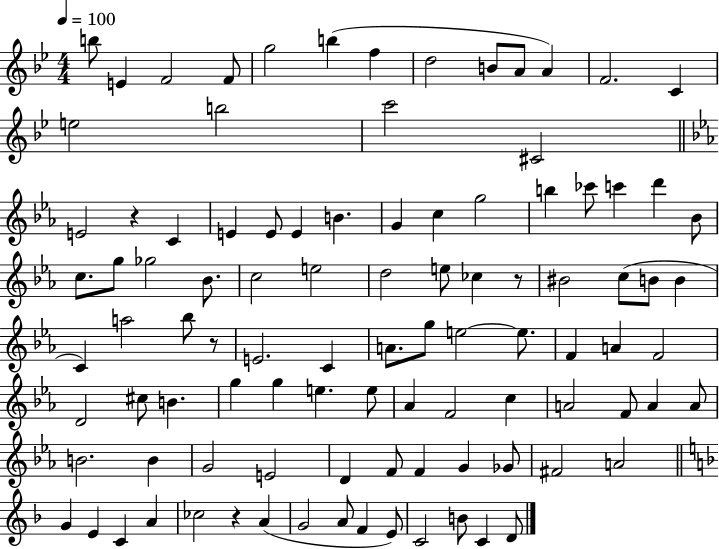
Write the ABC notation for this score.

X:1
T:
M:4/4
L:1/8
Q:1/4=100
K:Bb
=b =E2 F4 F | g4 (=b2 f2 | d4 =B A A2) | F6 C2 |
=e4 =b4 | c'4 ^C4 ||
K:Eb
=E4 z2 C2 | =E2 =E =E2 =B3 | G2 c2 g4 | =b2 _c' =c'2 d'2 _B |
c3/2 g _g4 B3/2 | c4 =e4 | d4 =e _c2 z | ^B4 (c =B =B2 |
C2) =a4 b z | =E6 C2 | =A3/2 g =e4- =e3/2 | F2 =A2 F4 |
D4 ^c =B3 | g2 g2 =e3 =e | A2 F4 c2 | =A4 F =A2 =A |
=B6 =B2 | G4 =E4 | D2 F F2 G2 _G | ^F4 =A4 ||
K:Dm
G2 E2 C2 A2 | _c4 z2 (A2 | G4 A F2 E) | C4 =B C2 D |]